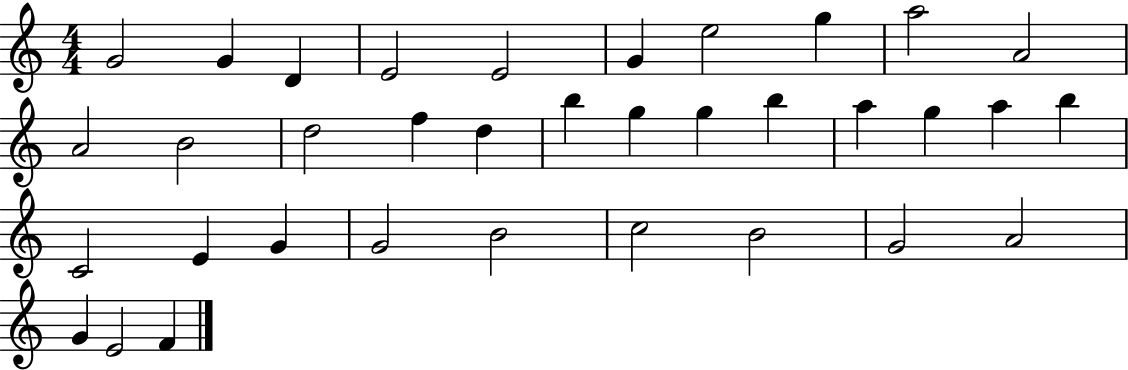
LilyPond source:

{
  \clef treble
  \numericTimeSignature
  \time 4/4
  \key c \major
  g'2 g'4 d'4 | e'2 e'2 | g'4 e''2 g''4 | a''2 a'2 | \break a'2 b'2 | d''2 f''4 d''4 | b''4 g''4 g''4 b''4 | a''4 g''4 a''4 b''4 | \break c'2 e'4 g'4 | g'2 b'2 | c''2 b'2 | g'2 a'2 | \break g'4 e'2 f'4 | \bar "|."
}